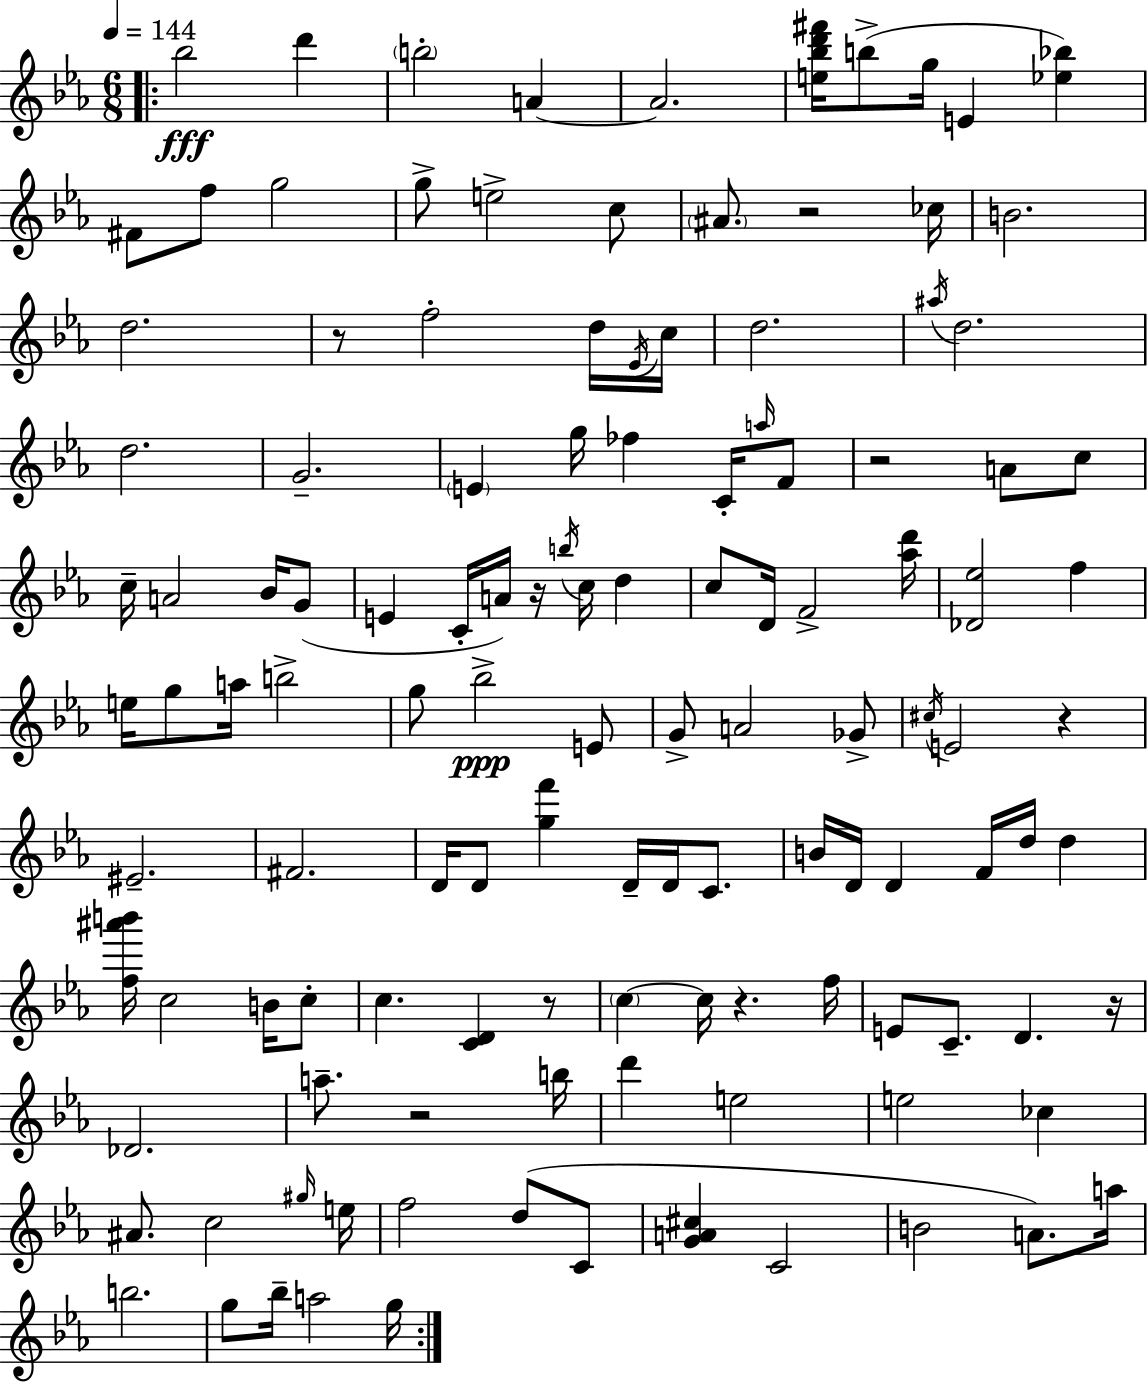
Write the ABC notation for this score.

X:1
T:
M:6/8
L:1/8
Q:1/4=144
K:Cm
|: !fff!b4 d'2 | .=b4 =A2- | =A6 | [=ebd'^f']/2 (!accent!=b g/2 =E2 [_e_b]2) |
^F =f g4 | !accent!g !accent!=e4 c | ^A3/2 z4 _c/2 | =B6 |
d6 | z .f4 d/2 {/E/2} c/2 | d6 | {/^a/2} d6 |
d6 | !tenuto!G6 | =E2 g/2 _f2 .C/2 {=a/2} =F | z4 =A c |
!tenuto!c/2 =A4 B/2 (G | =E2 .C/2 =A/2) z/2 {/=b/2} c/2 d2 | c D/2 !accent!F4 [ad']/2 | [_De]4 f2 |
=e/2 g =a/2 !accent!=b4 | g !ppp!!accent!b4 =E | !accent!G =A4 !accent!_G | {/^c/2} =E4 z2 |
!tenuto!^E6 | ^F6 | D/2 D [gf']2 !tenuto!D/2 D/2 C3/2 | =B/2 D/2 D2 F/2 d/2 d2 |
[f^a'=b']/2 c4 =B/2 .c | c3 [CD]2 z | c2- c/2 z3 f/2 | =E !tenuto!C3/2 D3 z/2 |
_D6 | !tenuto!=a3/2 z4 =b/2 | d'2 =e4 | =e4 _c2 |
^A3/2 c4 {^g/2} =e/2 | f4 (d C | [G=A^c]2 =C4 | =B4 =A3/2) =a/2 |
=b6 | g !tenuto!b/2 =a4 g/2 :|